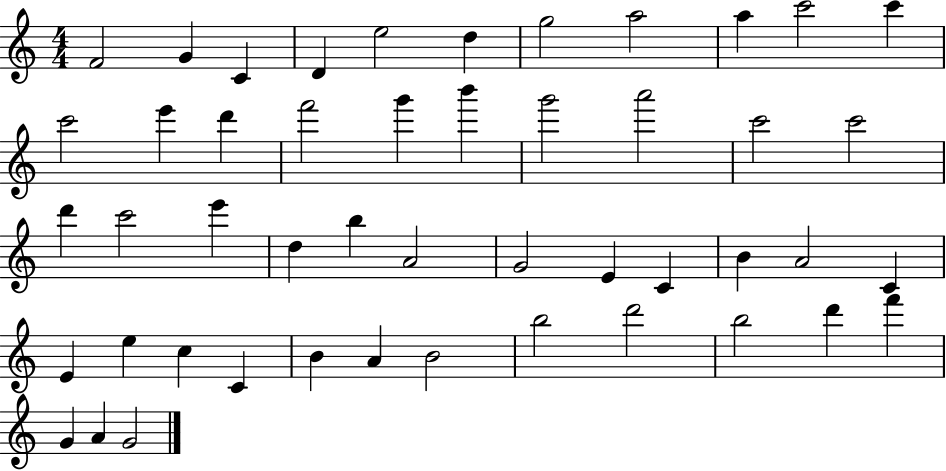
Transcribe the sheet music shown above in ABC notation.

X:1
T:
M:4/4
L:1/8
K:C
F4 G2 C2 | D2 e4 d2 | g4 a4 | a2 c'4 c'2 |
c'4 e'2 d'2 | f'4 g'2 b'2 | g'4 a'4 | c'4 c'4 |
d'2 c'4 e'2 | d2 b2 A4 | G4 E2 C2 | B2 A4 C2 |
E2 e2 c2 C2 | B2 A2 B4 | b4 d'4 | b4 d'2 f'2 |
G2 A2 G4 |]